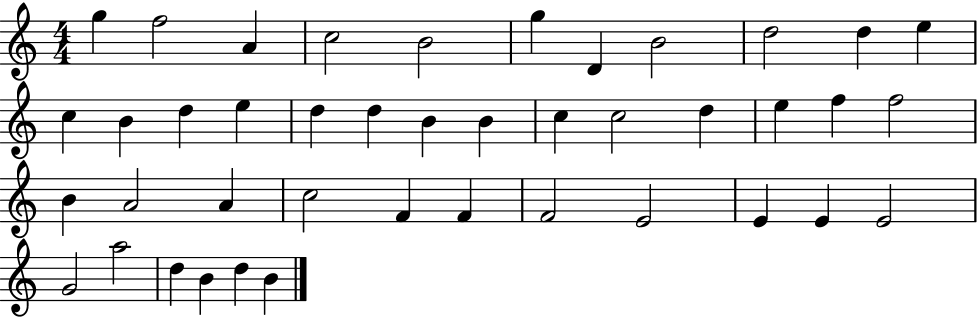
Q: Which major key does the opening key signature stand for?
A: C major